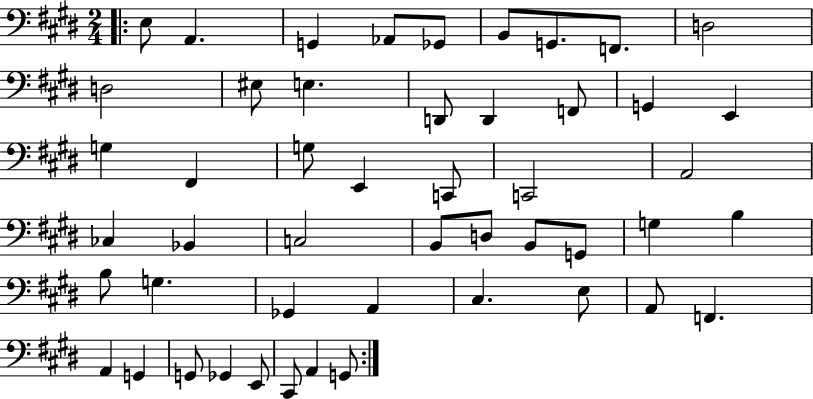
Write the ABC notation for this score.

X:1
T:
M:2/4
L:1/8
K:E clef=bass
|: E, A,,3 | =G,,2 _A,, _G,, | B,, =G,,3/2 =F,,3/2 | =D,4 |
=D,4 | ^E, =E,3 | =D,, =D,,2 =F,, | =G,,2 E,,2 |
=G,2 F,,2 | =G, E,,2 =C,, | =C,,4 | A,,4 |
_C,2 _B,,2 | =C,4 | B,, =D, B,, =G,, | =G,2 B,2 |
B, =G,3 | _G,,2 A,,2 | C,3 E, | A,, =F,,3 |
A,,2 =G,,2 | =G,, _G,,2 E,, | C,, A,,2 =G,, :|